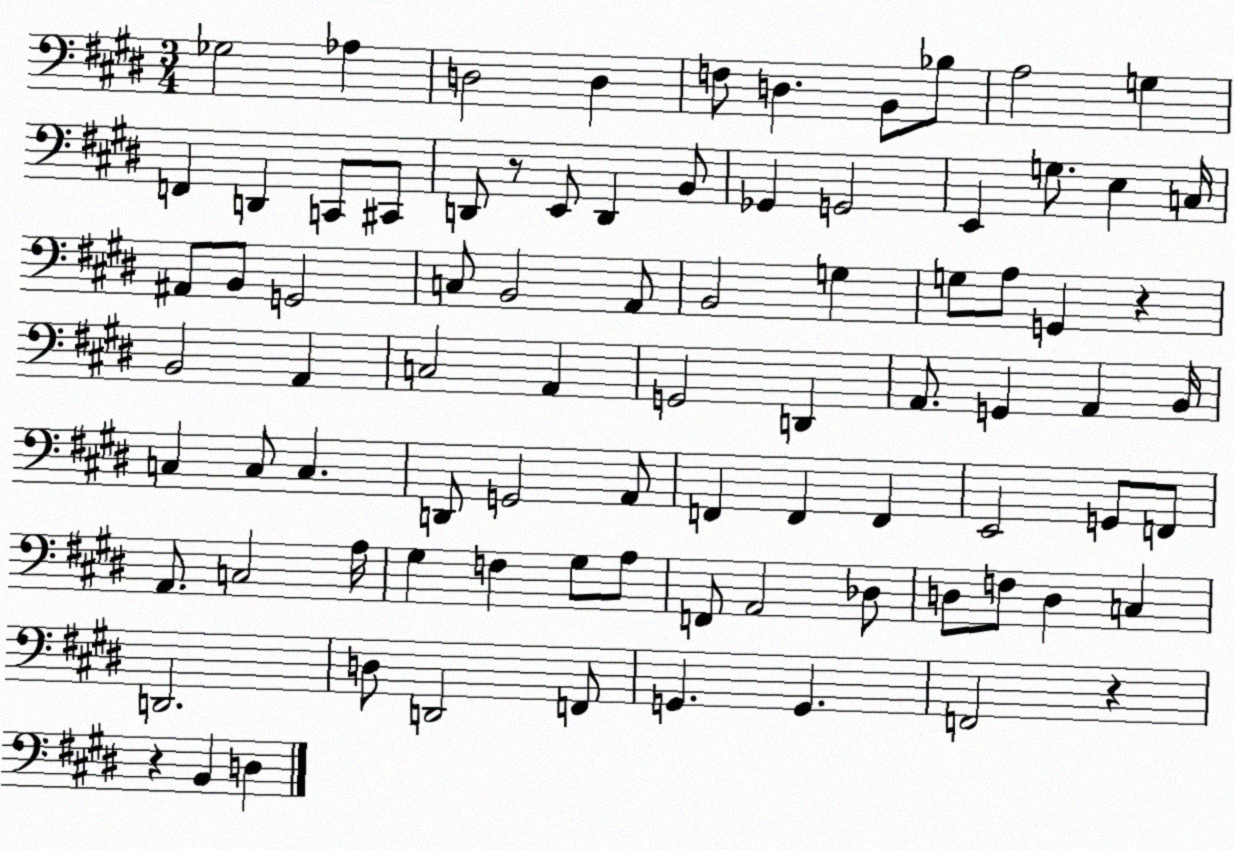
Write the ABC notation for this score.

X:1
T:
M:3/4
L:1/8
K:E clef=bass
_G,4 _A,2 | =D,4 =D,2 | =F, =D,3 B,, _B, | A,4 =G,2 |
=F,,2 =D,,2 =C,, ^C,, | =D,, z E,, =D,,2 B,, | _G,,2 =G,,4 | E,,2 =G,3/2 E,2 =C,/2 |
^A,, B,, =G,,4 | =C, B,,4 A,, | B,,4 =G,2 | =G, A, =G,,2 z2 |
B,,4 A,,2 | =C,4 A,,2 | =G,,4 =D,,2 | A,,3/2 =G,,2 A,,2 B,,/2 |
=C,2 =C, =C,3 | =D,, =G,,4 A,, | =F,,2 =F,,2 =F,,2 | E,,4 =G,, =F,, |
A,,3/2 =C,4 A,/2 | G,2 =F,2 G, A, | =F,, A,,4 _D, | =D, =F, =D,2 =C,2 |
=D,,6 | =D, =D,,4 =F,, | =G,,3 =G,,3 | =F,,4 z2 |
z2 B,,2 =D,2 |]